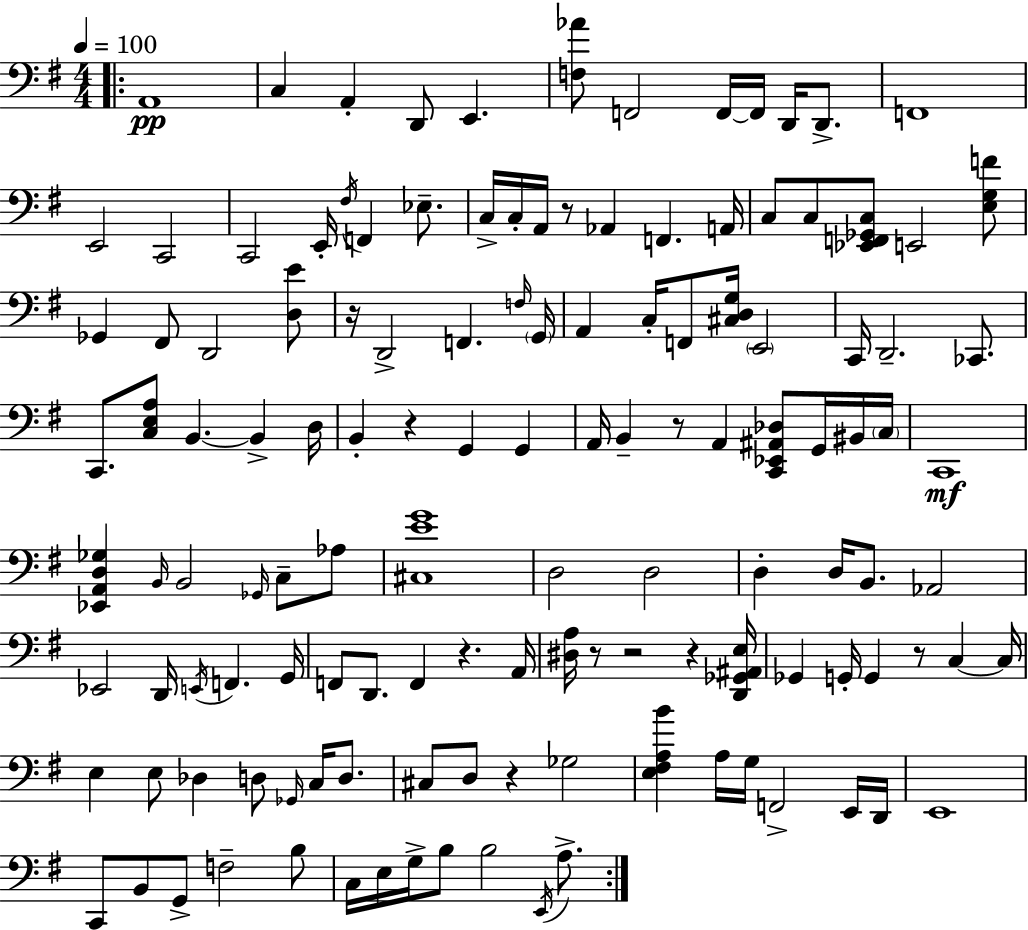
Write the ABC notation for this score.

X:1
T:
M:4/4
L:1/8
Q:1/4=100
K:G clef=bass
|: !pp!A,,8 | C,2 .A,,2 D,, E,,3 | [=F,_A] =F,,4 =F,,/2- =F,,/2 D,,/2 !accent!D,,3/2 | =F,,8 |
E,,4 C,,4 | C,,4 .E,,/2 {/F,/2} =F,,2 !tenuto!_E,3/2 | !accent!C,/2 .C,/2 A,,/2 z _A,,2 =F,,3 =A,,/2 | C, C, [_E,,=F,,_G,,C,] =E,,4 [=E,=G,=F] |
_G,,2 F,, D,,4 [D,E] | z/2 !accent!D,,4 =F,,3 {=F,/2} G,,/2 | A,,2 .C,/2 =F,, [^C,D,G,]/2 E,,4 | C,,/2 !tenuto!D,,6 _C,,3/2 |
C,,3/2 [C,E,A,] B,,3- !accent!B,,2 D,/2 | .B,,2 z2 G,,2 G,,2 | A,,/2 !tenuto!B,,2 z A,,2 [C,,_E,,^A,,_D,] G,,/2 ^B,,/2 C,/2 | !mf!C,,8 |
[_E,,A,,D,_G,]2 {B,,/2} B,,4 {_G,,/2} !tenuto!C, _A, | [^C,EG]8 | D,4 D,4 | .D,2 D,/2 B,,3/2 _A,,4 |
_E,,4 D,,/2 {/=E,,/2} =F,,3 G,,/2 | =F,, D,,3/2 =F,,2 z3 A,,/2 | [^D,A,]/2 z z4 z2 [=D,,_G,,^A,,E,]/2 | _G,,2 .=G,,/2 =G,,2 z C,2- C,/2 |
E,2 E, _D,2 =D, {_G,,/2} C,/2 =D,3/2 | ^C, D, z2 _G,4 | [E,F,A,B]2 A,/2 G,/2 !accent!=F,,4 E,,/2 D,,/2 | E,,8 |
C,, B,, !accent!G,, !tenuto!=F,4 B, | C,/2 E,/2 !accent!G,/2 B, B,4 {/E,,/2} !accent!A,3/2 :|